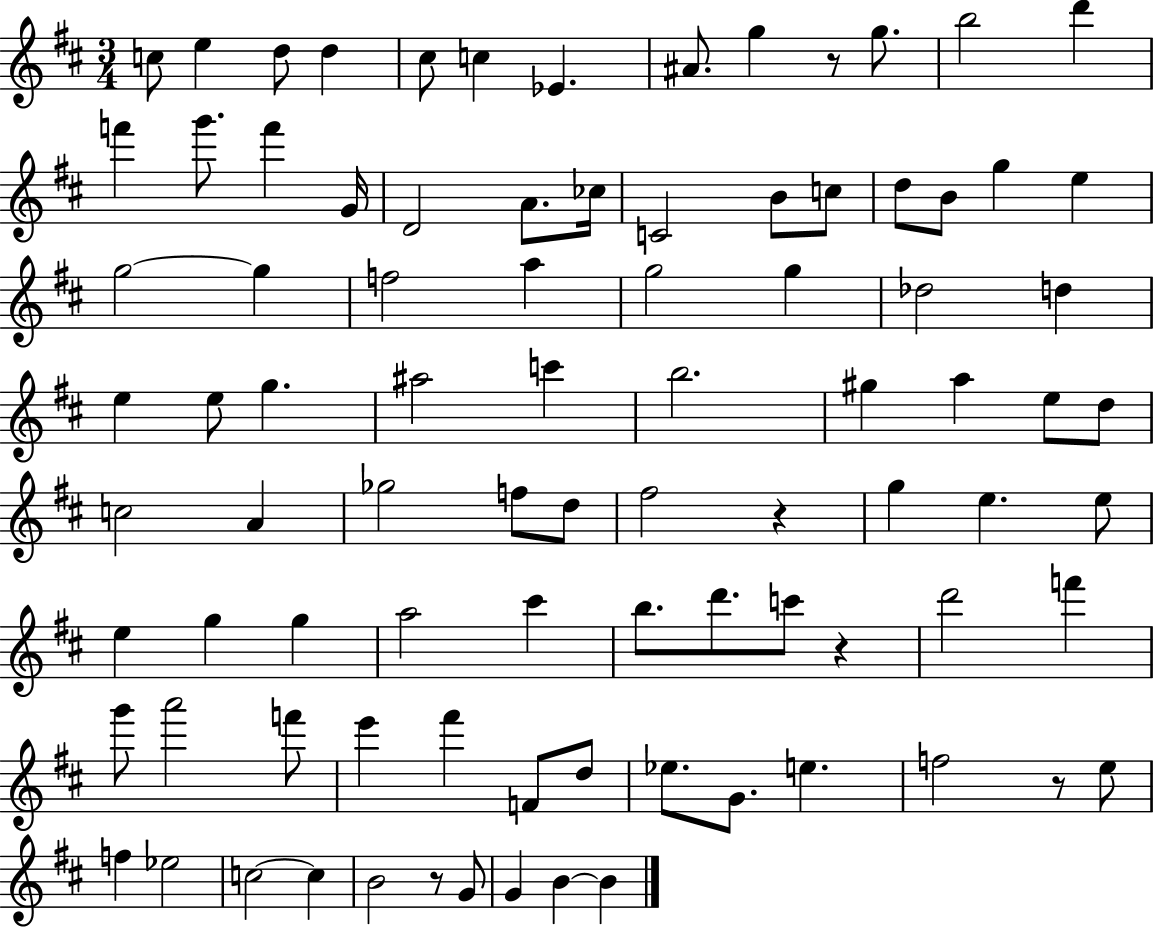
{
  \clef treble
  \numericTimeSignature
  \time 3/4
  \key d \major
  c''8 e''4 d''8 d''4 | cis''8 c''4 ees'4. | ais'8. g''4 r8 g''8. | b''2 d'''4 | \break f'''4 g'''8. f'''4 g'16 | d'2 a'8. ces''16 | c'2 b'8 c''8 | d''8 b'8 g''4 e''4 | \break g''2~ g''4 | f''2 a''4 | g''2 g''4 | des''2 d''4 | \break e''4 e''8 g''4. | ais''2 c'''4 | b''2. | gis''4 a''4 e''8 d''8 | \break c''2 a'4 | ges''2 f''8 d''8 | fis''2 r4 | g''4 e''4. e''8 | \break e''4 g''4 g''4 | a''2 cis'''4 | b''8. d'''8. c'''8 r4 | d'''2 f'''4 | \break g'''8 a'''2 f'''8 | e'''4 fis'''4 f'8 d''8 | ees''8. g'8. e''4. | f''2 r8 e''8 | \break f''4 ees''2 | c''2~ c''4 | b'2 r8 g'8 | g'4 b'4~ b'4 | \break \bar "|."
}